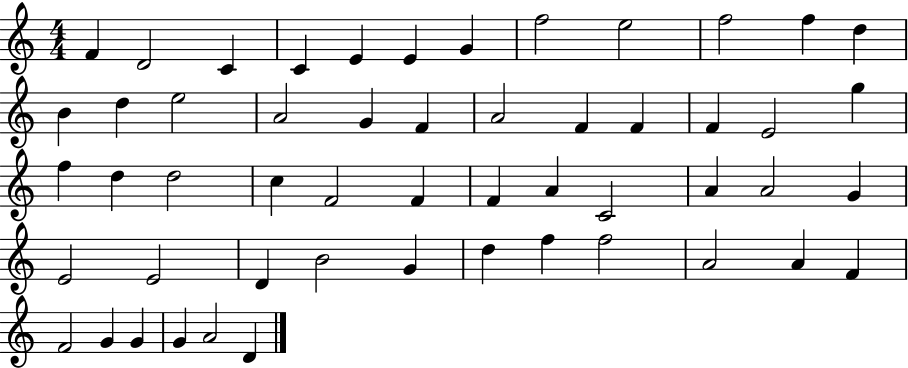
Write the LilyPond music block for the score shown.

{
  \clef treble
  \numericTimeSignature
  \time 4/4
  \key c \major
  f'4 d'2 c'4 | c'4 e'4 e'4 g'4 | f''2 e''2 | f''2 f''4 d''4 | \break b'4 d''4 e''2 | a'2 g'4 f'4 | a'2 f'4 f'4 | f'4 e'2 g''4 | \break f''4 d''4 d''2 | c''4 f'2 f'4 | f'4 a'4 c'2 | a'4 a'2 g'4 | \break e'2 e'2 | d'4 b'2 g'4 | d''4 f''4 f''2 | a'2 a'4 f'4 | \break f'2 g'4 g'4 | g'4 a'2 d'4 | \bar "|."
}